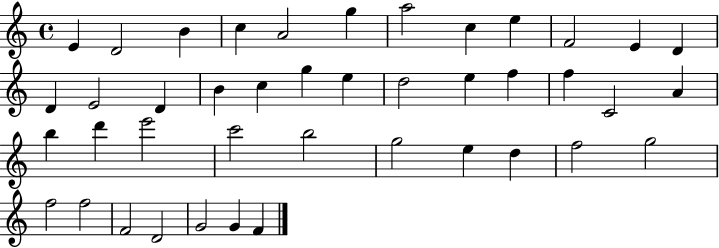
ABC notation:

X:1
T:
M:C
L:1/8
K:C
E2 D4 B2 | c2 A4 g2 | a4 c2 e2 | F4 E2 D2 |
D2 E4 D2 | B2 c2 g2 e2 | d4 e2 f2 | f2 C4 A2 |
b2 d'2 e'4 | c'4 b4 | g4 e2 d2 | f4 g4 |
f4 f4 | F4 D4 | G4 G2 F2 |]